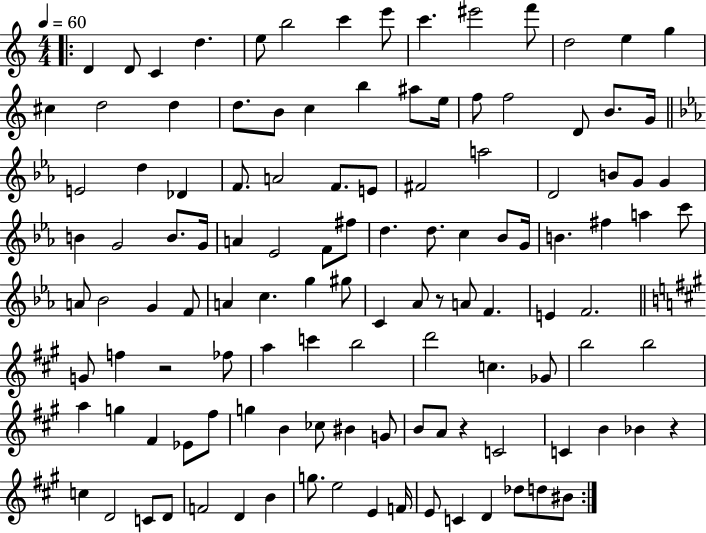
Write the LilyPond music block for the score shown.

{
  \clef treble
  \numericTimeSignature
  \time 4/4
  \key c \major
  \tempo 4 = 60
  \repeat volta 2 { \bar ".|:" d'4 d'8 c'4 d''4. | e''8 b''2 c'''4 e'''8 | c'''4. eis'''2 f'''8 | d''2 e''4 g''4 | \break cis''4 d''2 d''4 | d''8. b'8 c''4 b''4 ais''8 e''16 | f''8 f''2 d'8 b'8. g'16 | \bar "||" \break \key ees \major e'2 d''4 des'4 | f'8. a'2 f'8. e'8 | fis'2 a''2 | d'2 b'8 g'8 g'4 | \break b'4 g'2 b'8. g'16 | a'4 ees'2 f'8 fis''8 | d''4. d''8. c''4 bes'8 g'16 | b'4. fis''4 a''4 c'''8 | \break a'8 bes'2 g'4 f'8 | a'4 c''4. g''4 gis''8 | c'4 aes'8 r8 a'8 f'4. | e'4 f'2. | \break \bar "||" \break \key a \major g'8 f''4 r2 fes''8 | a''4 c'''4 b''2 | d'''2 c''4. ges'8 | b''2 b''2 | \break a''4 g''4 fis'4 ees'8 fis''8 | g''4 b'4 ces''8 bis'4 g'8 | b'8 a'8 r4 c'2 | c'4 b'4 bes'4 r4 | \break c''4 d'2 c'8 d'8 | f'2 d'4 b'4 | g''8. e''2 e'4 f'16 | e'8 c'4 d'4 des''8 d''8 bis'8 | \break }
}